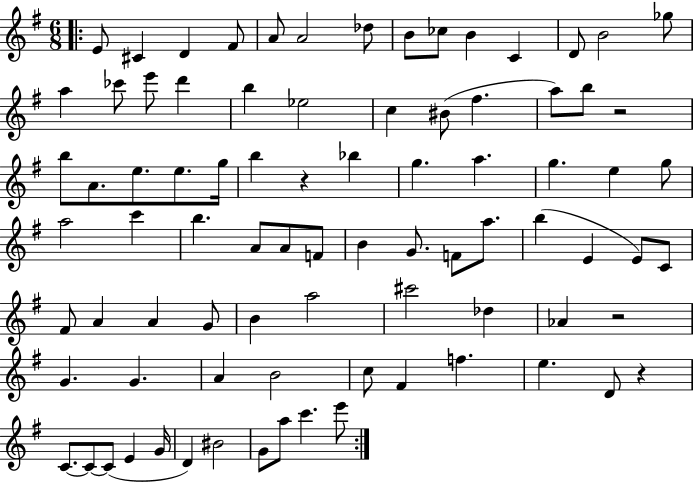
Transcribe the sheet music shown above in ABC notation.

X:1
T:
M:6/8
L:1/8
K:G
|: E ^C2 D2 F | A A4 _d | B _c B2 =C2 | D B4 _g |
a2 _c' e' d'2 | b2 _e4 | c2 (^B f3 | a) b z4 |
b A3/2 e3/2 e3/2 g/2 | b2 z2 _b2 | g3 a3 | g3 e2 g |
a4 c'2 | b3 A A =F | B2 G3/2 =F a3/2 | (b2 E2 E) C |
F A2 A2 G | B2 a4 | ^c'4 _d2 | _A2 z4 |
G3 G3 | A2 B4 | c F2 =f3 | e3 D z2 |
C3/2- C- (C E2 G/2 | D2) ^B4 | G a c'3 e' :|